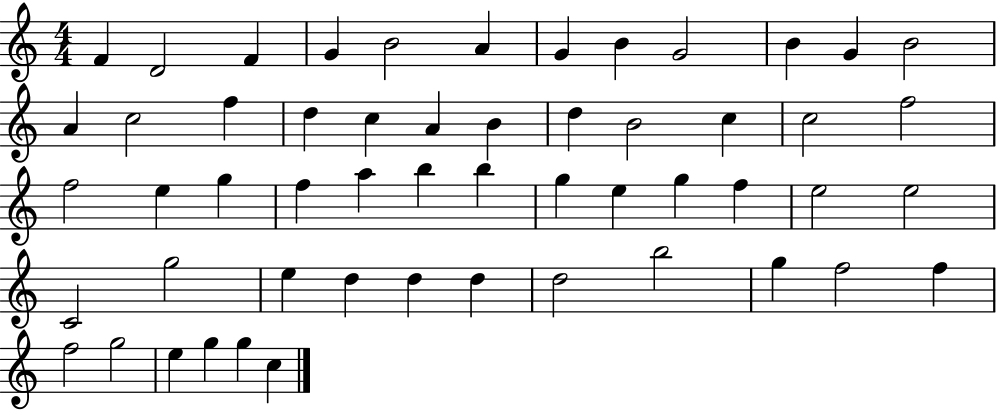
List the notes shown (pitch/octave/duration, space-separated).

F4/q D4/h F4/q G4/q B4/h A4/q G4/q B4/q G4/h B4/q G4/q B4/h A4/q C5/h F5/q D5/q C5/q A4/q B4/q D5/q B4/h C5/q C5/h F5/h F5/h E5/q G5/q F5/q A5/q B5/q B5/q G5/q E5/q G5/q F5/q E5/h E5/h C4/h G5/h E5/q D5/q D5/q D5/q D5/h B5/h G5/q F5/h F5/q F5/h G5/h E5/q G5/q G5/q C5/q